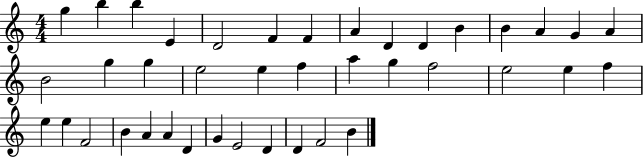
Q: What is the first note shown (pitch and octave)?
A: G5